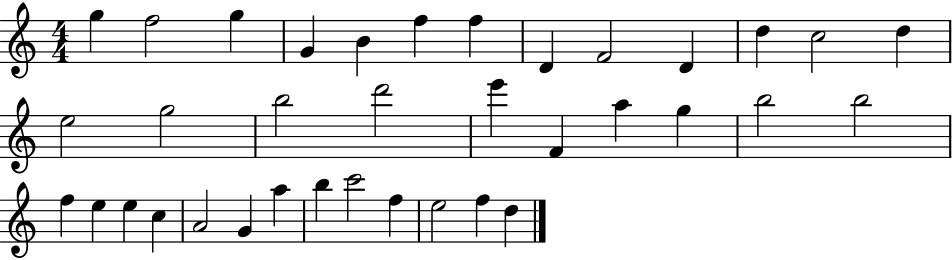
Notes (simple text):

G5/q F5/h G5/q G4/q B4/q F5/q F5/q D4/q F4/h D4/q D5/q C5/h D5/q E5/h G5/h B5/h D6/h E6/q F4/q A5/q G5/q B5/h B5/h F5/q E5/q E5/q C5/q A4/h G4/q A5/q B5/q C6/h F5/q E5/h F5/q D5/q